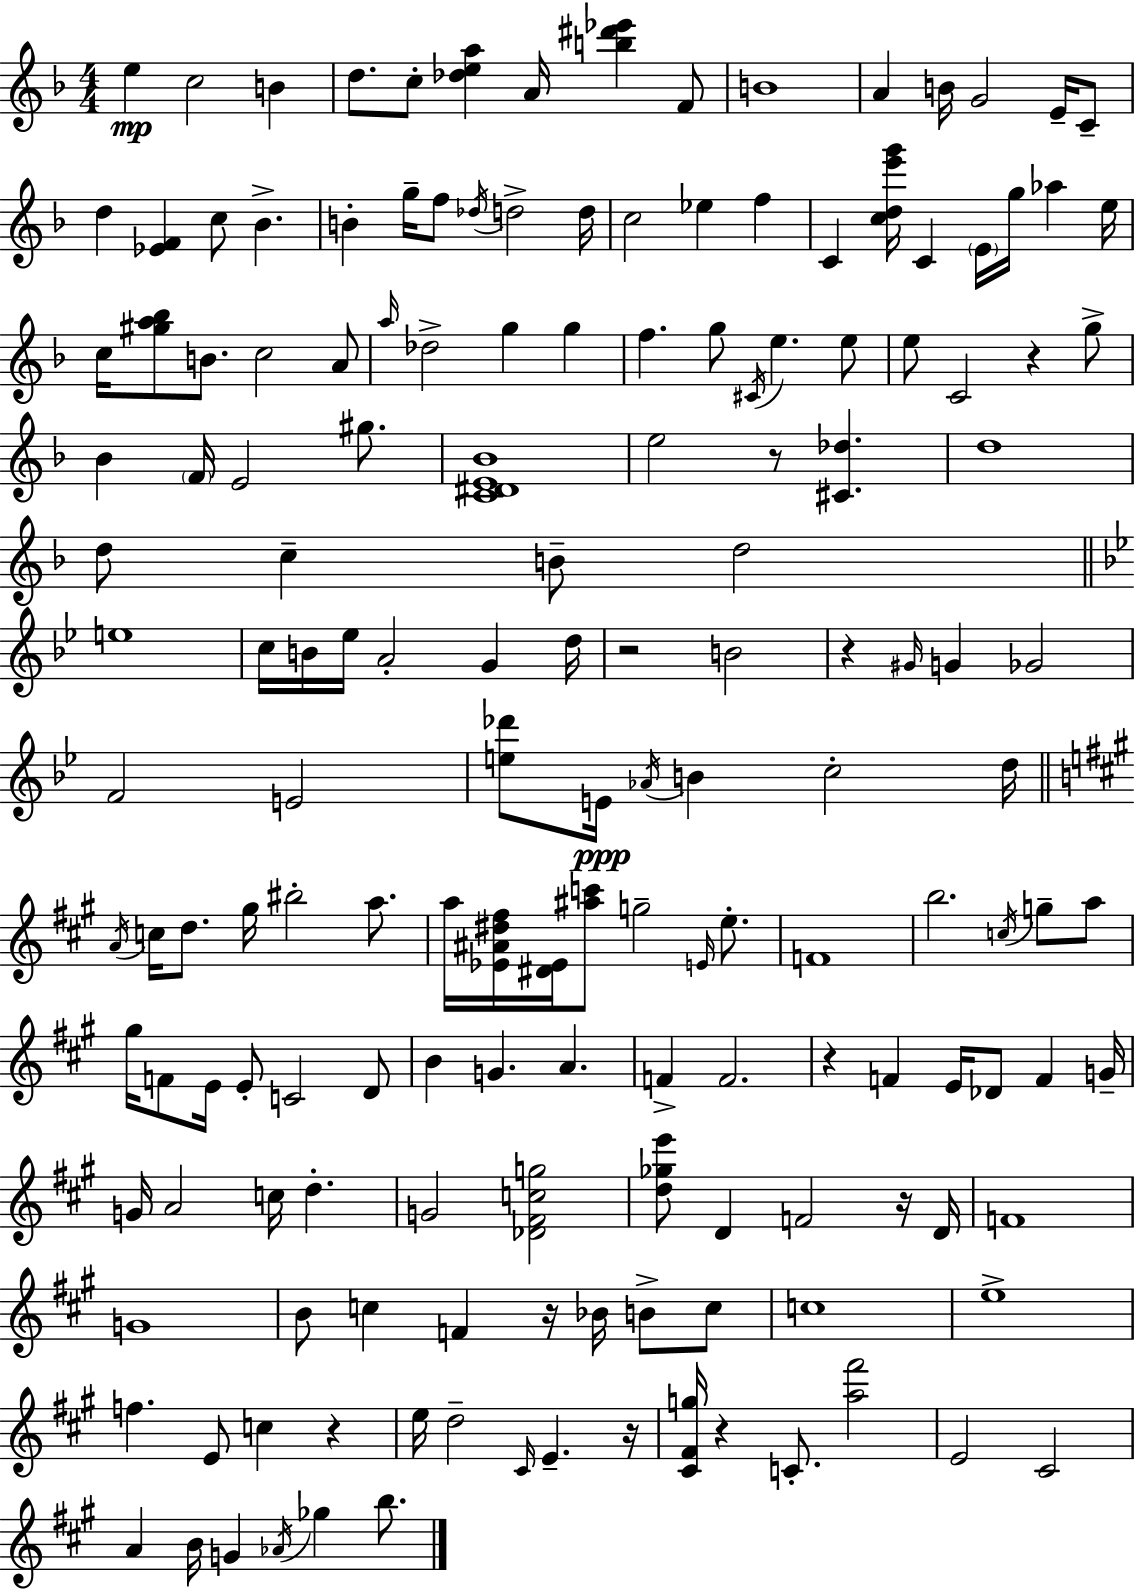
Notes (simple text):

E5/q C5/h B4/q D5/e. C5/e [Db5,E5,A5]/q A4/s [B5,D#6,Eb6]/q F4/e B4/w A4/q B4/s G4/h E4/s C4/e D5/q [Eb4,F4]/q C5/e Bb4/q. B4/q G5/s F5/e {Db5/s} D5/h D5/s C5/h Eb5/q F5/q C4/q [C5,D5,E6,G6]/s C4/q E4/s G5/s Ab5/q E5/s C5/s [G#5,A5,Bb5]/e B4/e. C5/h A4/e {A5/s} Db5/h G5/q G5/q F5/q. G5/e {C#4/s} E5/q. E5/e E5/e C4/h R/q G5/e Bb4/q F4/s E4/h G#5/e. [C4,D#4,E4,Bb4]/w E5/h R/e [C#4,Db5]/q. D5/w D5/e C5/q B4/e D5/h E5/w C5/s B4/s Eb5/s A4/h G4/q D5/s R/h B4/h R/q {G#4/s} G4/q Gb4/h F4/h E4/h [E5,Db6]/e E4/s {Ab4/s} B4/q C5/h D5/s {A4/s} C5/s D5/e. G#5/s B#5/h A5/e. A5/s [Eb4,A#4,D#5,F#5]/s [D#4,Eb4]/s [A#5,C6]/e G5/h {E4/s} E5/e. F4/w B5/h. {C5/s} G5/e A5/e G#5/s F4/e E4/s E4/e C4/h D4/e B4/q G4/q. A4/q. F4/q F4/h. R/q F4/q E4/s Db4/e F4/q G4/s G4/s A4/h C5/s D5/q. G4/h [Db4,F#4,C5,G5]/h [D5,Gb5,E6]/e D4/q F4/h R/s D4/s F4/w G4/w B4/e C5/q F4/q R/s Bb4/s B4/e C5/e C5/w E5/w F5/q. E4/e C5/q R/q E5/s D5/h {C#4/s} E4/q. R/s [C#4,F#4,G5]/s R/q C4/e. [A5,F#6]/h E4/h C#4/h A4/q B4/s G4/q {Ab4/s} Gb5/q B5/e.